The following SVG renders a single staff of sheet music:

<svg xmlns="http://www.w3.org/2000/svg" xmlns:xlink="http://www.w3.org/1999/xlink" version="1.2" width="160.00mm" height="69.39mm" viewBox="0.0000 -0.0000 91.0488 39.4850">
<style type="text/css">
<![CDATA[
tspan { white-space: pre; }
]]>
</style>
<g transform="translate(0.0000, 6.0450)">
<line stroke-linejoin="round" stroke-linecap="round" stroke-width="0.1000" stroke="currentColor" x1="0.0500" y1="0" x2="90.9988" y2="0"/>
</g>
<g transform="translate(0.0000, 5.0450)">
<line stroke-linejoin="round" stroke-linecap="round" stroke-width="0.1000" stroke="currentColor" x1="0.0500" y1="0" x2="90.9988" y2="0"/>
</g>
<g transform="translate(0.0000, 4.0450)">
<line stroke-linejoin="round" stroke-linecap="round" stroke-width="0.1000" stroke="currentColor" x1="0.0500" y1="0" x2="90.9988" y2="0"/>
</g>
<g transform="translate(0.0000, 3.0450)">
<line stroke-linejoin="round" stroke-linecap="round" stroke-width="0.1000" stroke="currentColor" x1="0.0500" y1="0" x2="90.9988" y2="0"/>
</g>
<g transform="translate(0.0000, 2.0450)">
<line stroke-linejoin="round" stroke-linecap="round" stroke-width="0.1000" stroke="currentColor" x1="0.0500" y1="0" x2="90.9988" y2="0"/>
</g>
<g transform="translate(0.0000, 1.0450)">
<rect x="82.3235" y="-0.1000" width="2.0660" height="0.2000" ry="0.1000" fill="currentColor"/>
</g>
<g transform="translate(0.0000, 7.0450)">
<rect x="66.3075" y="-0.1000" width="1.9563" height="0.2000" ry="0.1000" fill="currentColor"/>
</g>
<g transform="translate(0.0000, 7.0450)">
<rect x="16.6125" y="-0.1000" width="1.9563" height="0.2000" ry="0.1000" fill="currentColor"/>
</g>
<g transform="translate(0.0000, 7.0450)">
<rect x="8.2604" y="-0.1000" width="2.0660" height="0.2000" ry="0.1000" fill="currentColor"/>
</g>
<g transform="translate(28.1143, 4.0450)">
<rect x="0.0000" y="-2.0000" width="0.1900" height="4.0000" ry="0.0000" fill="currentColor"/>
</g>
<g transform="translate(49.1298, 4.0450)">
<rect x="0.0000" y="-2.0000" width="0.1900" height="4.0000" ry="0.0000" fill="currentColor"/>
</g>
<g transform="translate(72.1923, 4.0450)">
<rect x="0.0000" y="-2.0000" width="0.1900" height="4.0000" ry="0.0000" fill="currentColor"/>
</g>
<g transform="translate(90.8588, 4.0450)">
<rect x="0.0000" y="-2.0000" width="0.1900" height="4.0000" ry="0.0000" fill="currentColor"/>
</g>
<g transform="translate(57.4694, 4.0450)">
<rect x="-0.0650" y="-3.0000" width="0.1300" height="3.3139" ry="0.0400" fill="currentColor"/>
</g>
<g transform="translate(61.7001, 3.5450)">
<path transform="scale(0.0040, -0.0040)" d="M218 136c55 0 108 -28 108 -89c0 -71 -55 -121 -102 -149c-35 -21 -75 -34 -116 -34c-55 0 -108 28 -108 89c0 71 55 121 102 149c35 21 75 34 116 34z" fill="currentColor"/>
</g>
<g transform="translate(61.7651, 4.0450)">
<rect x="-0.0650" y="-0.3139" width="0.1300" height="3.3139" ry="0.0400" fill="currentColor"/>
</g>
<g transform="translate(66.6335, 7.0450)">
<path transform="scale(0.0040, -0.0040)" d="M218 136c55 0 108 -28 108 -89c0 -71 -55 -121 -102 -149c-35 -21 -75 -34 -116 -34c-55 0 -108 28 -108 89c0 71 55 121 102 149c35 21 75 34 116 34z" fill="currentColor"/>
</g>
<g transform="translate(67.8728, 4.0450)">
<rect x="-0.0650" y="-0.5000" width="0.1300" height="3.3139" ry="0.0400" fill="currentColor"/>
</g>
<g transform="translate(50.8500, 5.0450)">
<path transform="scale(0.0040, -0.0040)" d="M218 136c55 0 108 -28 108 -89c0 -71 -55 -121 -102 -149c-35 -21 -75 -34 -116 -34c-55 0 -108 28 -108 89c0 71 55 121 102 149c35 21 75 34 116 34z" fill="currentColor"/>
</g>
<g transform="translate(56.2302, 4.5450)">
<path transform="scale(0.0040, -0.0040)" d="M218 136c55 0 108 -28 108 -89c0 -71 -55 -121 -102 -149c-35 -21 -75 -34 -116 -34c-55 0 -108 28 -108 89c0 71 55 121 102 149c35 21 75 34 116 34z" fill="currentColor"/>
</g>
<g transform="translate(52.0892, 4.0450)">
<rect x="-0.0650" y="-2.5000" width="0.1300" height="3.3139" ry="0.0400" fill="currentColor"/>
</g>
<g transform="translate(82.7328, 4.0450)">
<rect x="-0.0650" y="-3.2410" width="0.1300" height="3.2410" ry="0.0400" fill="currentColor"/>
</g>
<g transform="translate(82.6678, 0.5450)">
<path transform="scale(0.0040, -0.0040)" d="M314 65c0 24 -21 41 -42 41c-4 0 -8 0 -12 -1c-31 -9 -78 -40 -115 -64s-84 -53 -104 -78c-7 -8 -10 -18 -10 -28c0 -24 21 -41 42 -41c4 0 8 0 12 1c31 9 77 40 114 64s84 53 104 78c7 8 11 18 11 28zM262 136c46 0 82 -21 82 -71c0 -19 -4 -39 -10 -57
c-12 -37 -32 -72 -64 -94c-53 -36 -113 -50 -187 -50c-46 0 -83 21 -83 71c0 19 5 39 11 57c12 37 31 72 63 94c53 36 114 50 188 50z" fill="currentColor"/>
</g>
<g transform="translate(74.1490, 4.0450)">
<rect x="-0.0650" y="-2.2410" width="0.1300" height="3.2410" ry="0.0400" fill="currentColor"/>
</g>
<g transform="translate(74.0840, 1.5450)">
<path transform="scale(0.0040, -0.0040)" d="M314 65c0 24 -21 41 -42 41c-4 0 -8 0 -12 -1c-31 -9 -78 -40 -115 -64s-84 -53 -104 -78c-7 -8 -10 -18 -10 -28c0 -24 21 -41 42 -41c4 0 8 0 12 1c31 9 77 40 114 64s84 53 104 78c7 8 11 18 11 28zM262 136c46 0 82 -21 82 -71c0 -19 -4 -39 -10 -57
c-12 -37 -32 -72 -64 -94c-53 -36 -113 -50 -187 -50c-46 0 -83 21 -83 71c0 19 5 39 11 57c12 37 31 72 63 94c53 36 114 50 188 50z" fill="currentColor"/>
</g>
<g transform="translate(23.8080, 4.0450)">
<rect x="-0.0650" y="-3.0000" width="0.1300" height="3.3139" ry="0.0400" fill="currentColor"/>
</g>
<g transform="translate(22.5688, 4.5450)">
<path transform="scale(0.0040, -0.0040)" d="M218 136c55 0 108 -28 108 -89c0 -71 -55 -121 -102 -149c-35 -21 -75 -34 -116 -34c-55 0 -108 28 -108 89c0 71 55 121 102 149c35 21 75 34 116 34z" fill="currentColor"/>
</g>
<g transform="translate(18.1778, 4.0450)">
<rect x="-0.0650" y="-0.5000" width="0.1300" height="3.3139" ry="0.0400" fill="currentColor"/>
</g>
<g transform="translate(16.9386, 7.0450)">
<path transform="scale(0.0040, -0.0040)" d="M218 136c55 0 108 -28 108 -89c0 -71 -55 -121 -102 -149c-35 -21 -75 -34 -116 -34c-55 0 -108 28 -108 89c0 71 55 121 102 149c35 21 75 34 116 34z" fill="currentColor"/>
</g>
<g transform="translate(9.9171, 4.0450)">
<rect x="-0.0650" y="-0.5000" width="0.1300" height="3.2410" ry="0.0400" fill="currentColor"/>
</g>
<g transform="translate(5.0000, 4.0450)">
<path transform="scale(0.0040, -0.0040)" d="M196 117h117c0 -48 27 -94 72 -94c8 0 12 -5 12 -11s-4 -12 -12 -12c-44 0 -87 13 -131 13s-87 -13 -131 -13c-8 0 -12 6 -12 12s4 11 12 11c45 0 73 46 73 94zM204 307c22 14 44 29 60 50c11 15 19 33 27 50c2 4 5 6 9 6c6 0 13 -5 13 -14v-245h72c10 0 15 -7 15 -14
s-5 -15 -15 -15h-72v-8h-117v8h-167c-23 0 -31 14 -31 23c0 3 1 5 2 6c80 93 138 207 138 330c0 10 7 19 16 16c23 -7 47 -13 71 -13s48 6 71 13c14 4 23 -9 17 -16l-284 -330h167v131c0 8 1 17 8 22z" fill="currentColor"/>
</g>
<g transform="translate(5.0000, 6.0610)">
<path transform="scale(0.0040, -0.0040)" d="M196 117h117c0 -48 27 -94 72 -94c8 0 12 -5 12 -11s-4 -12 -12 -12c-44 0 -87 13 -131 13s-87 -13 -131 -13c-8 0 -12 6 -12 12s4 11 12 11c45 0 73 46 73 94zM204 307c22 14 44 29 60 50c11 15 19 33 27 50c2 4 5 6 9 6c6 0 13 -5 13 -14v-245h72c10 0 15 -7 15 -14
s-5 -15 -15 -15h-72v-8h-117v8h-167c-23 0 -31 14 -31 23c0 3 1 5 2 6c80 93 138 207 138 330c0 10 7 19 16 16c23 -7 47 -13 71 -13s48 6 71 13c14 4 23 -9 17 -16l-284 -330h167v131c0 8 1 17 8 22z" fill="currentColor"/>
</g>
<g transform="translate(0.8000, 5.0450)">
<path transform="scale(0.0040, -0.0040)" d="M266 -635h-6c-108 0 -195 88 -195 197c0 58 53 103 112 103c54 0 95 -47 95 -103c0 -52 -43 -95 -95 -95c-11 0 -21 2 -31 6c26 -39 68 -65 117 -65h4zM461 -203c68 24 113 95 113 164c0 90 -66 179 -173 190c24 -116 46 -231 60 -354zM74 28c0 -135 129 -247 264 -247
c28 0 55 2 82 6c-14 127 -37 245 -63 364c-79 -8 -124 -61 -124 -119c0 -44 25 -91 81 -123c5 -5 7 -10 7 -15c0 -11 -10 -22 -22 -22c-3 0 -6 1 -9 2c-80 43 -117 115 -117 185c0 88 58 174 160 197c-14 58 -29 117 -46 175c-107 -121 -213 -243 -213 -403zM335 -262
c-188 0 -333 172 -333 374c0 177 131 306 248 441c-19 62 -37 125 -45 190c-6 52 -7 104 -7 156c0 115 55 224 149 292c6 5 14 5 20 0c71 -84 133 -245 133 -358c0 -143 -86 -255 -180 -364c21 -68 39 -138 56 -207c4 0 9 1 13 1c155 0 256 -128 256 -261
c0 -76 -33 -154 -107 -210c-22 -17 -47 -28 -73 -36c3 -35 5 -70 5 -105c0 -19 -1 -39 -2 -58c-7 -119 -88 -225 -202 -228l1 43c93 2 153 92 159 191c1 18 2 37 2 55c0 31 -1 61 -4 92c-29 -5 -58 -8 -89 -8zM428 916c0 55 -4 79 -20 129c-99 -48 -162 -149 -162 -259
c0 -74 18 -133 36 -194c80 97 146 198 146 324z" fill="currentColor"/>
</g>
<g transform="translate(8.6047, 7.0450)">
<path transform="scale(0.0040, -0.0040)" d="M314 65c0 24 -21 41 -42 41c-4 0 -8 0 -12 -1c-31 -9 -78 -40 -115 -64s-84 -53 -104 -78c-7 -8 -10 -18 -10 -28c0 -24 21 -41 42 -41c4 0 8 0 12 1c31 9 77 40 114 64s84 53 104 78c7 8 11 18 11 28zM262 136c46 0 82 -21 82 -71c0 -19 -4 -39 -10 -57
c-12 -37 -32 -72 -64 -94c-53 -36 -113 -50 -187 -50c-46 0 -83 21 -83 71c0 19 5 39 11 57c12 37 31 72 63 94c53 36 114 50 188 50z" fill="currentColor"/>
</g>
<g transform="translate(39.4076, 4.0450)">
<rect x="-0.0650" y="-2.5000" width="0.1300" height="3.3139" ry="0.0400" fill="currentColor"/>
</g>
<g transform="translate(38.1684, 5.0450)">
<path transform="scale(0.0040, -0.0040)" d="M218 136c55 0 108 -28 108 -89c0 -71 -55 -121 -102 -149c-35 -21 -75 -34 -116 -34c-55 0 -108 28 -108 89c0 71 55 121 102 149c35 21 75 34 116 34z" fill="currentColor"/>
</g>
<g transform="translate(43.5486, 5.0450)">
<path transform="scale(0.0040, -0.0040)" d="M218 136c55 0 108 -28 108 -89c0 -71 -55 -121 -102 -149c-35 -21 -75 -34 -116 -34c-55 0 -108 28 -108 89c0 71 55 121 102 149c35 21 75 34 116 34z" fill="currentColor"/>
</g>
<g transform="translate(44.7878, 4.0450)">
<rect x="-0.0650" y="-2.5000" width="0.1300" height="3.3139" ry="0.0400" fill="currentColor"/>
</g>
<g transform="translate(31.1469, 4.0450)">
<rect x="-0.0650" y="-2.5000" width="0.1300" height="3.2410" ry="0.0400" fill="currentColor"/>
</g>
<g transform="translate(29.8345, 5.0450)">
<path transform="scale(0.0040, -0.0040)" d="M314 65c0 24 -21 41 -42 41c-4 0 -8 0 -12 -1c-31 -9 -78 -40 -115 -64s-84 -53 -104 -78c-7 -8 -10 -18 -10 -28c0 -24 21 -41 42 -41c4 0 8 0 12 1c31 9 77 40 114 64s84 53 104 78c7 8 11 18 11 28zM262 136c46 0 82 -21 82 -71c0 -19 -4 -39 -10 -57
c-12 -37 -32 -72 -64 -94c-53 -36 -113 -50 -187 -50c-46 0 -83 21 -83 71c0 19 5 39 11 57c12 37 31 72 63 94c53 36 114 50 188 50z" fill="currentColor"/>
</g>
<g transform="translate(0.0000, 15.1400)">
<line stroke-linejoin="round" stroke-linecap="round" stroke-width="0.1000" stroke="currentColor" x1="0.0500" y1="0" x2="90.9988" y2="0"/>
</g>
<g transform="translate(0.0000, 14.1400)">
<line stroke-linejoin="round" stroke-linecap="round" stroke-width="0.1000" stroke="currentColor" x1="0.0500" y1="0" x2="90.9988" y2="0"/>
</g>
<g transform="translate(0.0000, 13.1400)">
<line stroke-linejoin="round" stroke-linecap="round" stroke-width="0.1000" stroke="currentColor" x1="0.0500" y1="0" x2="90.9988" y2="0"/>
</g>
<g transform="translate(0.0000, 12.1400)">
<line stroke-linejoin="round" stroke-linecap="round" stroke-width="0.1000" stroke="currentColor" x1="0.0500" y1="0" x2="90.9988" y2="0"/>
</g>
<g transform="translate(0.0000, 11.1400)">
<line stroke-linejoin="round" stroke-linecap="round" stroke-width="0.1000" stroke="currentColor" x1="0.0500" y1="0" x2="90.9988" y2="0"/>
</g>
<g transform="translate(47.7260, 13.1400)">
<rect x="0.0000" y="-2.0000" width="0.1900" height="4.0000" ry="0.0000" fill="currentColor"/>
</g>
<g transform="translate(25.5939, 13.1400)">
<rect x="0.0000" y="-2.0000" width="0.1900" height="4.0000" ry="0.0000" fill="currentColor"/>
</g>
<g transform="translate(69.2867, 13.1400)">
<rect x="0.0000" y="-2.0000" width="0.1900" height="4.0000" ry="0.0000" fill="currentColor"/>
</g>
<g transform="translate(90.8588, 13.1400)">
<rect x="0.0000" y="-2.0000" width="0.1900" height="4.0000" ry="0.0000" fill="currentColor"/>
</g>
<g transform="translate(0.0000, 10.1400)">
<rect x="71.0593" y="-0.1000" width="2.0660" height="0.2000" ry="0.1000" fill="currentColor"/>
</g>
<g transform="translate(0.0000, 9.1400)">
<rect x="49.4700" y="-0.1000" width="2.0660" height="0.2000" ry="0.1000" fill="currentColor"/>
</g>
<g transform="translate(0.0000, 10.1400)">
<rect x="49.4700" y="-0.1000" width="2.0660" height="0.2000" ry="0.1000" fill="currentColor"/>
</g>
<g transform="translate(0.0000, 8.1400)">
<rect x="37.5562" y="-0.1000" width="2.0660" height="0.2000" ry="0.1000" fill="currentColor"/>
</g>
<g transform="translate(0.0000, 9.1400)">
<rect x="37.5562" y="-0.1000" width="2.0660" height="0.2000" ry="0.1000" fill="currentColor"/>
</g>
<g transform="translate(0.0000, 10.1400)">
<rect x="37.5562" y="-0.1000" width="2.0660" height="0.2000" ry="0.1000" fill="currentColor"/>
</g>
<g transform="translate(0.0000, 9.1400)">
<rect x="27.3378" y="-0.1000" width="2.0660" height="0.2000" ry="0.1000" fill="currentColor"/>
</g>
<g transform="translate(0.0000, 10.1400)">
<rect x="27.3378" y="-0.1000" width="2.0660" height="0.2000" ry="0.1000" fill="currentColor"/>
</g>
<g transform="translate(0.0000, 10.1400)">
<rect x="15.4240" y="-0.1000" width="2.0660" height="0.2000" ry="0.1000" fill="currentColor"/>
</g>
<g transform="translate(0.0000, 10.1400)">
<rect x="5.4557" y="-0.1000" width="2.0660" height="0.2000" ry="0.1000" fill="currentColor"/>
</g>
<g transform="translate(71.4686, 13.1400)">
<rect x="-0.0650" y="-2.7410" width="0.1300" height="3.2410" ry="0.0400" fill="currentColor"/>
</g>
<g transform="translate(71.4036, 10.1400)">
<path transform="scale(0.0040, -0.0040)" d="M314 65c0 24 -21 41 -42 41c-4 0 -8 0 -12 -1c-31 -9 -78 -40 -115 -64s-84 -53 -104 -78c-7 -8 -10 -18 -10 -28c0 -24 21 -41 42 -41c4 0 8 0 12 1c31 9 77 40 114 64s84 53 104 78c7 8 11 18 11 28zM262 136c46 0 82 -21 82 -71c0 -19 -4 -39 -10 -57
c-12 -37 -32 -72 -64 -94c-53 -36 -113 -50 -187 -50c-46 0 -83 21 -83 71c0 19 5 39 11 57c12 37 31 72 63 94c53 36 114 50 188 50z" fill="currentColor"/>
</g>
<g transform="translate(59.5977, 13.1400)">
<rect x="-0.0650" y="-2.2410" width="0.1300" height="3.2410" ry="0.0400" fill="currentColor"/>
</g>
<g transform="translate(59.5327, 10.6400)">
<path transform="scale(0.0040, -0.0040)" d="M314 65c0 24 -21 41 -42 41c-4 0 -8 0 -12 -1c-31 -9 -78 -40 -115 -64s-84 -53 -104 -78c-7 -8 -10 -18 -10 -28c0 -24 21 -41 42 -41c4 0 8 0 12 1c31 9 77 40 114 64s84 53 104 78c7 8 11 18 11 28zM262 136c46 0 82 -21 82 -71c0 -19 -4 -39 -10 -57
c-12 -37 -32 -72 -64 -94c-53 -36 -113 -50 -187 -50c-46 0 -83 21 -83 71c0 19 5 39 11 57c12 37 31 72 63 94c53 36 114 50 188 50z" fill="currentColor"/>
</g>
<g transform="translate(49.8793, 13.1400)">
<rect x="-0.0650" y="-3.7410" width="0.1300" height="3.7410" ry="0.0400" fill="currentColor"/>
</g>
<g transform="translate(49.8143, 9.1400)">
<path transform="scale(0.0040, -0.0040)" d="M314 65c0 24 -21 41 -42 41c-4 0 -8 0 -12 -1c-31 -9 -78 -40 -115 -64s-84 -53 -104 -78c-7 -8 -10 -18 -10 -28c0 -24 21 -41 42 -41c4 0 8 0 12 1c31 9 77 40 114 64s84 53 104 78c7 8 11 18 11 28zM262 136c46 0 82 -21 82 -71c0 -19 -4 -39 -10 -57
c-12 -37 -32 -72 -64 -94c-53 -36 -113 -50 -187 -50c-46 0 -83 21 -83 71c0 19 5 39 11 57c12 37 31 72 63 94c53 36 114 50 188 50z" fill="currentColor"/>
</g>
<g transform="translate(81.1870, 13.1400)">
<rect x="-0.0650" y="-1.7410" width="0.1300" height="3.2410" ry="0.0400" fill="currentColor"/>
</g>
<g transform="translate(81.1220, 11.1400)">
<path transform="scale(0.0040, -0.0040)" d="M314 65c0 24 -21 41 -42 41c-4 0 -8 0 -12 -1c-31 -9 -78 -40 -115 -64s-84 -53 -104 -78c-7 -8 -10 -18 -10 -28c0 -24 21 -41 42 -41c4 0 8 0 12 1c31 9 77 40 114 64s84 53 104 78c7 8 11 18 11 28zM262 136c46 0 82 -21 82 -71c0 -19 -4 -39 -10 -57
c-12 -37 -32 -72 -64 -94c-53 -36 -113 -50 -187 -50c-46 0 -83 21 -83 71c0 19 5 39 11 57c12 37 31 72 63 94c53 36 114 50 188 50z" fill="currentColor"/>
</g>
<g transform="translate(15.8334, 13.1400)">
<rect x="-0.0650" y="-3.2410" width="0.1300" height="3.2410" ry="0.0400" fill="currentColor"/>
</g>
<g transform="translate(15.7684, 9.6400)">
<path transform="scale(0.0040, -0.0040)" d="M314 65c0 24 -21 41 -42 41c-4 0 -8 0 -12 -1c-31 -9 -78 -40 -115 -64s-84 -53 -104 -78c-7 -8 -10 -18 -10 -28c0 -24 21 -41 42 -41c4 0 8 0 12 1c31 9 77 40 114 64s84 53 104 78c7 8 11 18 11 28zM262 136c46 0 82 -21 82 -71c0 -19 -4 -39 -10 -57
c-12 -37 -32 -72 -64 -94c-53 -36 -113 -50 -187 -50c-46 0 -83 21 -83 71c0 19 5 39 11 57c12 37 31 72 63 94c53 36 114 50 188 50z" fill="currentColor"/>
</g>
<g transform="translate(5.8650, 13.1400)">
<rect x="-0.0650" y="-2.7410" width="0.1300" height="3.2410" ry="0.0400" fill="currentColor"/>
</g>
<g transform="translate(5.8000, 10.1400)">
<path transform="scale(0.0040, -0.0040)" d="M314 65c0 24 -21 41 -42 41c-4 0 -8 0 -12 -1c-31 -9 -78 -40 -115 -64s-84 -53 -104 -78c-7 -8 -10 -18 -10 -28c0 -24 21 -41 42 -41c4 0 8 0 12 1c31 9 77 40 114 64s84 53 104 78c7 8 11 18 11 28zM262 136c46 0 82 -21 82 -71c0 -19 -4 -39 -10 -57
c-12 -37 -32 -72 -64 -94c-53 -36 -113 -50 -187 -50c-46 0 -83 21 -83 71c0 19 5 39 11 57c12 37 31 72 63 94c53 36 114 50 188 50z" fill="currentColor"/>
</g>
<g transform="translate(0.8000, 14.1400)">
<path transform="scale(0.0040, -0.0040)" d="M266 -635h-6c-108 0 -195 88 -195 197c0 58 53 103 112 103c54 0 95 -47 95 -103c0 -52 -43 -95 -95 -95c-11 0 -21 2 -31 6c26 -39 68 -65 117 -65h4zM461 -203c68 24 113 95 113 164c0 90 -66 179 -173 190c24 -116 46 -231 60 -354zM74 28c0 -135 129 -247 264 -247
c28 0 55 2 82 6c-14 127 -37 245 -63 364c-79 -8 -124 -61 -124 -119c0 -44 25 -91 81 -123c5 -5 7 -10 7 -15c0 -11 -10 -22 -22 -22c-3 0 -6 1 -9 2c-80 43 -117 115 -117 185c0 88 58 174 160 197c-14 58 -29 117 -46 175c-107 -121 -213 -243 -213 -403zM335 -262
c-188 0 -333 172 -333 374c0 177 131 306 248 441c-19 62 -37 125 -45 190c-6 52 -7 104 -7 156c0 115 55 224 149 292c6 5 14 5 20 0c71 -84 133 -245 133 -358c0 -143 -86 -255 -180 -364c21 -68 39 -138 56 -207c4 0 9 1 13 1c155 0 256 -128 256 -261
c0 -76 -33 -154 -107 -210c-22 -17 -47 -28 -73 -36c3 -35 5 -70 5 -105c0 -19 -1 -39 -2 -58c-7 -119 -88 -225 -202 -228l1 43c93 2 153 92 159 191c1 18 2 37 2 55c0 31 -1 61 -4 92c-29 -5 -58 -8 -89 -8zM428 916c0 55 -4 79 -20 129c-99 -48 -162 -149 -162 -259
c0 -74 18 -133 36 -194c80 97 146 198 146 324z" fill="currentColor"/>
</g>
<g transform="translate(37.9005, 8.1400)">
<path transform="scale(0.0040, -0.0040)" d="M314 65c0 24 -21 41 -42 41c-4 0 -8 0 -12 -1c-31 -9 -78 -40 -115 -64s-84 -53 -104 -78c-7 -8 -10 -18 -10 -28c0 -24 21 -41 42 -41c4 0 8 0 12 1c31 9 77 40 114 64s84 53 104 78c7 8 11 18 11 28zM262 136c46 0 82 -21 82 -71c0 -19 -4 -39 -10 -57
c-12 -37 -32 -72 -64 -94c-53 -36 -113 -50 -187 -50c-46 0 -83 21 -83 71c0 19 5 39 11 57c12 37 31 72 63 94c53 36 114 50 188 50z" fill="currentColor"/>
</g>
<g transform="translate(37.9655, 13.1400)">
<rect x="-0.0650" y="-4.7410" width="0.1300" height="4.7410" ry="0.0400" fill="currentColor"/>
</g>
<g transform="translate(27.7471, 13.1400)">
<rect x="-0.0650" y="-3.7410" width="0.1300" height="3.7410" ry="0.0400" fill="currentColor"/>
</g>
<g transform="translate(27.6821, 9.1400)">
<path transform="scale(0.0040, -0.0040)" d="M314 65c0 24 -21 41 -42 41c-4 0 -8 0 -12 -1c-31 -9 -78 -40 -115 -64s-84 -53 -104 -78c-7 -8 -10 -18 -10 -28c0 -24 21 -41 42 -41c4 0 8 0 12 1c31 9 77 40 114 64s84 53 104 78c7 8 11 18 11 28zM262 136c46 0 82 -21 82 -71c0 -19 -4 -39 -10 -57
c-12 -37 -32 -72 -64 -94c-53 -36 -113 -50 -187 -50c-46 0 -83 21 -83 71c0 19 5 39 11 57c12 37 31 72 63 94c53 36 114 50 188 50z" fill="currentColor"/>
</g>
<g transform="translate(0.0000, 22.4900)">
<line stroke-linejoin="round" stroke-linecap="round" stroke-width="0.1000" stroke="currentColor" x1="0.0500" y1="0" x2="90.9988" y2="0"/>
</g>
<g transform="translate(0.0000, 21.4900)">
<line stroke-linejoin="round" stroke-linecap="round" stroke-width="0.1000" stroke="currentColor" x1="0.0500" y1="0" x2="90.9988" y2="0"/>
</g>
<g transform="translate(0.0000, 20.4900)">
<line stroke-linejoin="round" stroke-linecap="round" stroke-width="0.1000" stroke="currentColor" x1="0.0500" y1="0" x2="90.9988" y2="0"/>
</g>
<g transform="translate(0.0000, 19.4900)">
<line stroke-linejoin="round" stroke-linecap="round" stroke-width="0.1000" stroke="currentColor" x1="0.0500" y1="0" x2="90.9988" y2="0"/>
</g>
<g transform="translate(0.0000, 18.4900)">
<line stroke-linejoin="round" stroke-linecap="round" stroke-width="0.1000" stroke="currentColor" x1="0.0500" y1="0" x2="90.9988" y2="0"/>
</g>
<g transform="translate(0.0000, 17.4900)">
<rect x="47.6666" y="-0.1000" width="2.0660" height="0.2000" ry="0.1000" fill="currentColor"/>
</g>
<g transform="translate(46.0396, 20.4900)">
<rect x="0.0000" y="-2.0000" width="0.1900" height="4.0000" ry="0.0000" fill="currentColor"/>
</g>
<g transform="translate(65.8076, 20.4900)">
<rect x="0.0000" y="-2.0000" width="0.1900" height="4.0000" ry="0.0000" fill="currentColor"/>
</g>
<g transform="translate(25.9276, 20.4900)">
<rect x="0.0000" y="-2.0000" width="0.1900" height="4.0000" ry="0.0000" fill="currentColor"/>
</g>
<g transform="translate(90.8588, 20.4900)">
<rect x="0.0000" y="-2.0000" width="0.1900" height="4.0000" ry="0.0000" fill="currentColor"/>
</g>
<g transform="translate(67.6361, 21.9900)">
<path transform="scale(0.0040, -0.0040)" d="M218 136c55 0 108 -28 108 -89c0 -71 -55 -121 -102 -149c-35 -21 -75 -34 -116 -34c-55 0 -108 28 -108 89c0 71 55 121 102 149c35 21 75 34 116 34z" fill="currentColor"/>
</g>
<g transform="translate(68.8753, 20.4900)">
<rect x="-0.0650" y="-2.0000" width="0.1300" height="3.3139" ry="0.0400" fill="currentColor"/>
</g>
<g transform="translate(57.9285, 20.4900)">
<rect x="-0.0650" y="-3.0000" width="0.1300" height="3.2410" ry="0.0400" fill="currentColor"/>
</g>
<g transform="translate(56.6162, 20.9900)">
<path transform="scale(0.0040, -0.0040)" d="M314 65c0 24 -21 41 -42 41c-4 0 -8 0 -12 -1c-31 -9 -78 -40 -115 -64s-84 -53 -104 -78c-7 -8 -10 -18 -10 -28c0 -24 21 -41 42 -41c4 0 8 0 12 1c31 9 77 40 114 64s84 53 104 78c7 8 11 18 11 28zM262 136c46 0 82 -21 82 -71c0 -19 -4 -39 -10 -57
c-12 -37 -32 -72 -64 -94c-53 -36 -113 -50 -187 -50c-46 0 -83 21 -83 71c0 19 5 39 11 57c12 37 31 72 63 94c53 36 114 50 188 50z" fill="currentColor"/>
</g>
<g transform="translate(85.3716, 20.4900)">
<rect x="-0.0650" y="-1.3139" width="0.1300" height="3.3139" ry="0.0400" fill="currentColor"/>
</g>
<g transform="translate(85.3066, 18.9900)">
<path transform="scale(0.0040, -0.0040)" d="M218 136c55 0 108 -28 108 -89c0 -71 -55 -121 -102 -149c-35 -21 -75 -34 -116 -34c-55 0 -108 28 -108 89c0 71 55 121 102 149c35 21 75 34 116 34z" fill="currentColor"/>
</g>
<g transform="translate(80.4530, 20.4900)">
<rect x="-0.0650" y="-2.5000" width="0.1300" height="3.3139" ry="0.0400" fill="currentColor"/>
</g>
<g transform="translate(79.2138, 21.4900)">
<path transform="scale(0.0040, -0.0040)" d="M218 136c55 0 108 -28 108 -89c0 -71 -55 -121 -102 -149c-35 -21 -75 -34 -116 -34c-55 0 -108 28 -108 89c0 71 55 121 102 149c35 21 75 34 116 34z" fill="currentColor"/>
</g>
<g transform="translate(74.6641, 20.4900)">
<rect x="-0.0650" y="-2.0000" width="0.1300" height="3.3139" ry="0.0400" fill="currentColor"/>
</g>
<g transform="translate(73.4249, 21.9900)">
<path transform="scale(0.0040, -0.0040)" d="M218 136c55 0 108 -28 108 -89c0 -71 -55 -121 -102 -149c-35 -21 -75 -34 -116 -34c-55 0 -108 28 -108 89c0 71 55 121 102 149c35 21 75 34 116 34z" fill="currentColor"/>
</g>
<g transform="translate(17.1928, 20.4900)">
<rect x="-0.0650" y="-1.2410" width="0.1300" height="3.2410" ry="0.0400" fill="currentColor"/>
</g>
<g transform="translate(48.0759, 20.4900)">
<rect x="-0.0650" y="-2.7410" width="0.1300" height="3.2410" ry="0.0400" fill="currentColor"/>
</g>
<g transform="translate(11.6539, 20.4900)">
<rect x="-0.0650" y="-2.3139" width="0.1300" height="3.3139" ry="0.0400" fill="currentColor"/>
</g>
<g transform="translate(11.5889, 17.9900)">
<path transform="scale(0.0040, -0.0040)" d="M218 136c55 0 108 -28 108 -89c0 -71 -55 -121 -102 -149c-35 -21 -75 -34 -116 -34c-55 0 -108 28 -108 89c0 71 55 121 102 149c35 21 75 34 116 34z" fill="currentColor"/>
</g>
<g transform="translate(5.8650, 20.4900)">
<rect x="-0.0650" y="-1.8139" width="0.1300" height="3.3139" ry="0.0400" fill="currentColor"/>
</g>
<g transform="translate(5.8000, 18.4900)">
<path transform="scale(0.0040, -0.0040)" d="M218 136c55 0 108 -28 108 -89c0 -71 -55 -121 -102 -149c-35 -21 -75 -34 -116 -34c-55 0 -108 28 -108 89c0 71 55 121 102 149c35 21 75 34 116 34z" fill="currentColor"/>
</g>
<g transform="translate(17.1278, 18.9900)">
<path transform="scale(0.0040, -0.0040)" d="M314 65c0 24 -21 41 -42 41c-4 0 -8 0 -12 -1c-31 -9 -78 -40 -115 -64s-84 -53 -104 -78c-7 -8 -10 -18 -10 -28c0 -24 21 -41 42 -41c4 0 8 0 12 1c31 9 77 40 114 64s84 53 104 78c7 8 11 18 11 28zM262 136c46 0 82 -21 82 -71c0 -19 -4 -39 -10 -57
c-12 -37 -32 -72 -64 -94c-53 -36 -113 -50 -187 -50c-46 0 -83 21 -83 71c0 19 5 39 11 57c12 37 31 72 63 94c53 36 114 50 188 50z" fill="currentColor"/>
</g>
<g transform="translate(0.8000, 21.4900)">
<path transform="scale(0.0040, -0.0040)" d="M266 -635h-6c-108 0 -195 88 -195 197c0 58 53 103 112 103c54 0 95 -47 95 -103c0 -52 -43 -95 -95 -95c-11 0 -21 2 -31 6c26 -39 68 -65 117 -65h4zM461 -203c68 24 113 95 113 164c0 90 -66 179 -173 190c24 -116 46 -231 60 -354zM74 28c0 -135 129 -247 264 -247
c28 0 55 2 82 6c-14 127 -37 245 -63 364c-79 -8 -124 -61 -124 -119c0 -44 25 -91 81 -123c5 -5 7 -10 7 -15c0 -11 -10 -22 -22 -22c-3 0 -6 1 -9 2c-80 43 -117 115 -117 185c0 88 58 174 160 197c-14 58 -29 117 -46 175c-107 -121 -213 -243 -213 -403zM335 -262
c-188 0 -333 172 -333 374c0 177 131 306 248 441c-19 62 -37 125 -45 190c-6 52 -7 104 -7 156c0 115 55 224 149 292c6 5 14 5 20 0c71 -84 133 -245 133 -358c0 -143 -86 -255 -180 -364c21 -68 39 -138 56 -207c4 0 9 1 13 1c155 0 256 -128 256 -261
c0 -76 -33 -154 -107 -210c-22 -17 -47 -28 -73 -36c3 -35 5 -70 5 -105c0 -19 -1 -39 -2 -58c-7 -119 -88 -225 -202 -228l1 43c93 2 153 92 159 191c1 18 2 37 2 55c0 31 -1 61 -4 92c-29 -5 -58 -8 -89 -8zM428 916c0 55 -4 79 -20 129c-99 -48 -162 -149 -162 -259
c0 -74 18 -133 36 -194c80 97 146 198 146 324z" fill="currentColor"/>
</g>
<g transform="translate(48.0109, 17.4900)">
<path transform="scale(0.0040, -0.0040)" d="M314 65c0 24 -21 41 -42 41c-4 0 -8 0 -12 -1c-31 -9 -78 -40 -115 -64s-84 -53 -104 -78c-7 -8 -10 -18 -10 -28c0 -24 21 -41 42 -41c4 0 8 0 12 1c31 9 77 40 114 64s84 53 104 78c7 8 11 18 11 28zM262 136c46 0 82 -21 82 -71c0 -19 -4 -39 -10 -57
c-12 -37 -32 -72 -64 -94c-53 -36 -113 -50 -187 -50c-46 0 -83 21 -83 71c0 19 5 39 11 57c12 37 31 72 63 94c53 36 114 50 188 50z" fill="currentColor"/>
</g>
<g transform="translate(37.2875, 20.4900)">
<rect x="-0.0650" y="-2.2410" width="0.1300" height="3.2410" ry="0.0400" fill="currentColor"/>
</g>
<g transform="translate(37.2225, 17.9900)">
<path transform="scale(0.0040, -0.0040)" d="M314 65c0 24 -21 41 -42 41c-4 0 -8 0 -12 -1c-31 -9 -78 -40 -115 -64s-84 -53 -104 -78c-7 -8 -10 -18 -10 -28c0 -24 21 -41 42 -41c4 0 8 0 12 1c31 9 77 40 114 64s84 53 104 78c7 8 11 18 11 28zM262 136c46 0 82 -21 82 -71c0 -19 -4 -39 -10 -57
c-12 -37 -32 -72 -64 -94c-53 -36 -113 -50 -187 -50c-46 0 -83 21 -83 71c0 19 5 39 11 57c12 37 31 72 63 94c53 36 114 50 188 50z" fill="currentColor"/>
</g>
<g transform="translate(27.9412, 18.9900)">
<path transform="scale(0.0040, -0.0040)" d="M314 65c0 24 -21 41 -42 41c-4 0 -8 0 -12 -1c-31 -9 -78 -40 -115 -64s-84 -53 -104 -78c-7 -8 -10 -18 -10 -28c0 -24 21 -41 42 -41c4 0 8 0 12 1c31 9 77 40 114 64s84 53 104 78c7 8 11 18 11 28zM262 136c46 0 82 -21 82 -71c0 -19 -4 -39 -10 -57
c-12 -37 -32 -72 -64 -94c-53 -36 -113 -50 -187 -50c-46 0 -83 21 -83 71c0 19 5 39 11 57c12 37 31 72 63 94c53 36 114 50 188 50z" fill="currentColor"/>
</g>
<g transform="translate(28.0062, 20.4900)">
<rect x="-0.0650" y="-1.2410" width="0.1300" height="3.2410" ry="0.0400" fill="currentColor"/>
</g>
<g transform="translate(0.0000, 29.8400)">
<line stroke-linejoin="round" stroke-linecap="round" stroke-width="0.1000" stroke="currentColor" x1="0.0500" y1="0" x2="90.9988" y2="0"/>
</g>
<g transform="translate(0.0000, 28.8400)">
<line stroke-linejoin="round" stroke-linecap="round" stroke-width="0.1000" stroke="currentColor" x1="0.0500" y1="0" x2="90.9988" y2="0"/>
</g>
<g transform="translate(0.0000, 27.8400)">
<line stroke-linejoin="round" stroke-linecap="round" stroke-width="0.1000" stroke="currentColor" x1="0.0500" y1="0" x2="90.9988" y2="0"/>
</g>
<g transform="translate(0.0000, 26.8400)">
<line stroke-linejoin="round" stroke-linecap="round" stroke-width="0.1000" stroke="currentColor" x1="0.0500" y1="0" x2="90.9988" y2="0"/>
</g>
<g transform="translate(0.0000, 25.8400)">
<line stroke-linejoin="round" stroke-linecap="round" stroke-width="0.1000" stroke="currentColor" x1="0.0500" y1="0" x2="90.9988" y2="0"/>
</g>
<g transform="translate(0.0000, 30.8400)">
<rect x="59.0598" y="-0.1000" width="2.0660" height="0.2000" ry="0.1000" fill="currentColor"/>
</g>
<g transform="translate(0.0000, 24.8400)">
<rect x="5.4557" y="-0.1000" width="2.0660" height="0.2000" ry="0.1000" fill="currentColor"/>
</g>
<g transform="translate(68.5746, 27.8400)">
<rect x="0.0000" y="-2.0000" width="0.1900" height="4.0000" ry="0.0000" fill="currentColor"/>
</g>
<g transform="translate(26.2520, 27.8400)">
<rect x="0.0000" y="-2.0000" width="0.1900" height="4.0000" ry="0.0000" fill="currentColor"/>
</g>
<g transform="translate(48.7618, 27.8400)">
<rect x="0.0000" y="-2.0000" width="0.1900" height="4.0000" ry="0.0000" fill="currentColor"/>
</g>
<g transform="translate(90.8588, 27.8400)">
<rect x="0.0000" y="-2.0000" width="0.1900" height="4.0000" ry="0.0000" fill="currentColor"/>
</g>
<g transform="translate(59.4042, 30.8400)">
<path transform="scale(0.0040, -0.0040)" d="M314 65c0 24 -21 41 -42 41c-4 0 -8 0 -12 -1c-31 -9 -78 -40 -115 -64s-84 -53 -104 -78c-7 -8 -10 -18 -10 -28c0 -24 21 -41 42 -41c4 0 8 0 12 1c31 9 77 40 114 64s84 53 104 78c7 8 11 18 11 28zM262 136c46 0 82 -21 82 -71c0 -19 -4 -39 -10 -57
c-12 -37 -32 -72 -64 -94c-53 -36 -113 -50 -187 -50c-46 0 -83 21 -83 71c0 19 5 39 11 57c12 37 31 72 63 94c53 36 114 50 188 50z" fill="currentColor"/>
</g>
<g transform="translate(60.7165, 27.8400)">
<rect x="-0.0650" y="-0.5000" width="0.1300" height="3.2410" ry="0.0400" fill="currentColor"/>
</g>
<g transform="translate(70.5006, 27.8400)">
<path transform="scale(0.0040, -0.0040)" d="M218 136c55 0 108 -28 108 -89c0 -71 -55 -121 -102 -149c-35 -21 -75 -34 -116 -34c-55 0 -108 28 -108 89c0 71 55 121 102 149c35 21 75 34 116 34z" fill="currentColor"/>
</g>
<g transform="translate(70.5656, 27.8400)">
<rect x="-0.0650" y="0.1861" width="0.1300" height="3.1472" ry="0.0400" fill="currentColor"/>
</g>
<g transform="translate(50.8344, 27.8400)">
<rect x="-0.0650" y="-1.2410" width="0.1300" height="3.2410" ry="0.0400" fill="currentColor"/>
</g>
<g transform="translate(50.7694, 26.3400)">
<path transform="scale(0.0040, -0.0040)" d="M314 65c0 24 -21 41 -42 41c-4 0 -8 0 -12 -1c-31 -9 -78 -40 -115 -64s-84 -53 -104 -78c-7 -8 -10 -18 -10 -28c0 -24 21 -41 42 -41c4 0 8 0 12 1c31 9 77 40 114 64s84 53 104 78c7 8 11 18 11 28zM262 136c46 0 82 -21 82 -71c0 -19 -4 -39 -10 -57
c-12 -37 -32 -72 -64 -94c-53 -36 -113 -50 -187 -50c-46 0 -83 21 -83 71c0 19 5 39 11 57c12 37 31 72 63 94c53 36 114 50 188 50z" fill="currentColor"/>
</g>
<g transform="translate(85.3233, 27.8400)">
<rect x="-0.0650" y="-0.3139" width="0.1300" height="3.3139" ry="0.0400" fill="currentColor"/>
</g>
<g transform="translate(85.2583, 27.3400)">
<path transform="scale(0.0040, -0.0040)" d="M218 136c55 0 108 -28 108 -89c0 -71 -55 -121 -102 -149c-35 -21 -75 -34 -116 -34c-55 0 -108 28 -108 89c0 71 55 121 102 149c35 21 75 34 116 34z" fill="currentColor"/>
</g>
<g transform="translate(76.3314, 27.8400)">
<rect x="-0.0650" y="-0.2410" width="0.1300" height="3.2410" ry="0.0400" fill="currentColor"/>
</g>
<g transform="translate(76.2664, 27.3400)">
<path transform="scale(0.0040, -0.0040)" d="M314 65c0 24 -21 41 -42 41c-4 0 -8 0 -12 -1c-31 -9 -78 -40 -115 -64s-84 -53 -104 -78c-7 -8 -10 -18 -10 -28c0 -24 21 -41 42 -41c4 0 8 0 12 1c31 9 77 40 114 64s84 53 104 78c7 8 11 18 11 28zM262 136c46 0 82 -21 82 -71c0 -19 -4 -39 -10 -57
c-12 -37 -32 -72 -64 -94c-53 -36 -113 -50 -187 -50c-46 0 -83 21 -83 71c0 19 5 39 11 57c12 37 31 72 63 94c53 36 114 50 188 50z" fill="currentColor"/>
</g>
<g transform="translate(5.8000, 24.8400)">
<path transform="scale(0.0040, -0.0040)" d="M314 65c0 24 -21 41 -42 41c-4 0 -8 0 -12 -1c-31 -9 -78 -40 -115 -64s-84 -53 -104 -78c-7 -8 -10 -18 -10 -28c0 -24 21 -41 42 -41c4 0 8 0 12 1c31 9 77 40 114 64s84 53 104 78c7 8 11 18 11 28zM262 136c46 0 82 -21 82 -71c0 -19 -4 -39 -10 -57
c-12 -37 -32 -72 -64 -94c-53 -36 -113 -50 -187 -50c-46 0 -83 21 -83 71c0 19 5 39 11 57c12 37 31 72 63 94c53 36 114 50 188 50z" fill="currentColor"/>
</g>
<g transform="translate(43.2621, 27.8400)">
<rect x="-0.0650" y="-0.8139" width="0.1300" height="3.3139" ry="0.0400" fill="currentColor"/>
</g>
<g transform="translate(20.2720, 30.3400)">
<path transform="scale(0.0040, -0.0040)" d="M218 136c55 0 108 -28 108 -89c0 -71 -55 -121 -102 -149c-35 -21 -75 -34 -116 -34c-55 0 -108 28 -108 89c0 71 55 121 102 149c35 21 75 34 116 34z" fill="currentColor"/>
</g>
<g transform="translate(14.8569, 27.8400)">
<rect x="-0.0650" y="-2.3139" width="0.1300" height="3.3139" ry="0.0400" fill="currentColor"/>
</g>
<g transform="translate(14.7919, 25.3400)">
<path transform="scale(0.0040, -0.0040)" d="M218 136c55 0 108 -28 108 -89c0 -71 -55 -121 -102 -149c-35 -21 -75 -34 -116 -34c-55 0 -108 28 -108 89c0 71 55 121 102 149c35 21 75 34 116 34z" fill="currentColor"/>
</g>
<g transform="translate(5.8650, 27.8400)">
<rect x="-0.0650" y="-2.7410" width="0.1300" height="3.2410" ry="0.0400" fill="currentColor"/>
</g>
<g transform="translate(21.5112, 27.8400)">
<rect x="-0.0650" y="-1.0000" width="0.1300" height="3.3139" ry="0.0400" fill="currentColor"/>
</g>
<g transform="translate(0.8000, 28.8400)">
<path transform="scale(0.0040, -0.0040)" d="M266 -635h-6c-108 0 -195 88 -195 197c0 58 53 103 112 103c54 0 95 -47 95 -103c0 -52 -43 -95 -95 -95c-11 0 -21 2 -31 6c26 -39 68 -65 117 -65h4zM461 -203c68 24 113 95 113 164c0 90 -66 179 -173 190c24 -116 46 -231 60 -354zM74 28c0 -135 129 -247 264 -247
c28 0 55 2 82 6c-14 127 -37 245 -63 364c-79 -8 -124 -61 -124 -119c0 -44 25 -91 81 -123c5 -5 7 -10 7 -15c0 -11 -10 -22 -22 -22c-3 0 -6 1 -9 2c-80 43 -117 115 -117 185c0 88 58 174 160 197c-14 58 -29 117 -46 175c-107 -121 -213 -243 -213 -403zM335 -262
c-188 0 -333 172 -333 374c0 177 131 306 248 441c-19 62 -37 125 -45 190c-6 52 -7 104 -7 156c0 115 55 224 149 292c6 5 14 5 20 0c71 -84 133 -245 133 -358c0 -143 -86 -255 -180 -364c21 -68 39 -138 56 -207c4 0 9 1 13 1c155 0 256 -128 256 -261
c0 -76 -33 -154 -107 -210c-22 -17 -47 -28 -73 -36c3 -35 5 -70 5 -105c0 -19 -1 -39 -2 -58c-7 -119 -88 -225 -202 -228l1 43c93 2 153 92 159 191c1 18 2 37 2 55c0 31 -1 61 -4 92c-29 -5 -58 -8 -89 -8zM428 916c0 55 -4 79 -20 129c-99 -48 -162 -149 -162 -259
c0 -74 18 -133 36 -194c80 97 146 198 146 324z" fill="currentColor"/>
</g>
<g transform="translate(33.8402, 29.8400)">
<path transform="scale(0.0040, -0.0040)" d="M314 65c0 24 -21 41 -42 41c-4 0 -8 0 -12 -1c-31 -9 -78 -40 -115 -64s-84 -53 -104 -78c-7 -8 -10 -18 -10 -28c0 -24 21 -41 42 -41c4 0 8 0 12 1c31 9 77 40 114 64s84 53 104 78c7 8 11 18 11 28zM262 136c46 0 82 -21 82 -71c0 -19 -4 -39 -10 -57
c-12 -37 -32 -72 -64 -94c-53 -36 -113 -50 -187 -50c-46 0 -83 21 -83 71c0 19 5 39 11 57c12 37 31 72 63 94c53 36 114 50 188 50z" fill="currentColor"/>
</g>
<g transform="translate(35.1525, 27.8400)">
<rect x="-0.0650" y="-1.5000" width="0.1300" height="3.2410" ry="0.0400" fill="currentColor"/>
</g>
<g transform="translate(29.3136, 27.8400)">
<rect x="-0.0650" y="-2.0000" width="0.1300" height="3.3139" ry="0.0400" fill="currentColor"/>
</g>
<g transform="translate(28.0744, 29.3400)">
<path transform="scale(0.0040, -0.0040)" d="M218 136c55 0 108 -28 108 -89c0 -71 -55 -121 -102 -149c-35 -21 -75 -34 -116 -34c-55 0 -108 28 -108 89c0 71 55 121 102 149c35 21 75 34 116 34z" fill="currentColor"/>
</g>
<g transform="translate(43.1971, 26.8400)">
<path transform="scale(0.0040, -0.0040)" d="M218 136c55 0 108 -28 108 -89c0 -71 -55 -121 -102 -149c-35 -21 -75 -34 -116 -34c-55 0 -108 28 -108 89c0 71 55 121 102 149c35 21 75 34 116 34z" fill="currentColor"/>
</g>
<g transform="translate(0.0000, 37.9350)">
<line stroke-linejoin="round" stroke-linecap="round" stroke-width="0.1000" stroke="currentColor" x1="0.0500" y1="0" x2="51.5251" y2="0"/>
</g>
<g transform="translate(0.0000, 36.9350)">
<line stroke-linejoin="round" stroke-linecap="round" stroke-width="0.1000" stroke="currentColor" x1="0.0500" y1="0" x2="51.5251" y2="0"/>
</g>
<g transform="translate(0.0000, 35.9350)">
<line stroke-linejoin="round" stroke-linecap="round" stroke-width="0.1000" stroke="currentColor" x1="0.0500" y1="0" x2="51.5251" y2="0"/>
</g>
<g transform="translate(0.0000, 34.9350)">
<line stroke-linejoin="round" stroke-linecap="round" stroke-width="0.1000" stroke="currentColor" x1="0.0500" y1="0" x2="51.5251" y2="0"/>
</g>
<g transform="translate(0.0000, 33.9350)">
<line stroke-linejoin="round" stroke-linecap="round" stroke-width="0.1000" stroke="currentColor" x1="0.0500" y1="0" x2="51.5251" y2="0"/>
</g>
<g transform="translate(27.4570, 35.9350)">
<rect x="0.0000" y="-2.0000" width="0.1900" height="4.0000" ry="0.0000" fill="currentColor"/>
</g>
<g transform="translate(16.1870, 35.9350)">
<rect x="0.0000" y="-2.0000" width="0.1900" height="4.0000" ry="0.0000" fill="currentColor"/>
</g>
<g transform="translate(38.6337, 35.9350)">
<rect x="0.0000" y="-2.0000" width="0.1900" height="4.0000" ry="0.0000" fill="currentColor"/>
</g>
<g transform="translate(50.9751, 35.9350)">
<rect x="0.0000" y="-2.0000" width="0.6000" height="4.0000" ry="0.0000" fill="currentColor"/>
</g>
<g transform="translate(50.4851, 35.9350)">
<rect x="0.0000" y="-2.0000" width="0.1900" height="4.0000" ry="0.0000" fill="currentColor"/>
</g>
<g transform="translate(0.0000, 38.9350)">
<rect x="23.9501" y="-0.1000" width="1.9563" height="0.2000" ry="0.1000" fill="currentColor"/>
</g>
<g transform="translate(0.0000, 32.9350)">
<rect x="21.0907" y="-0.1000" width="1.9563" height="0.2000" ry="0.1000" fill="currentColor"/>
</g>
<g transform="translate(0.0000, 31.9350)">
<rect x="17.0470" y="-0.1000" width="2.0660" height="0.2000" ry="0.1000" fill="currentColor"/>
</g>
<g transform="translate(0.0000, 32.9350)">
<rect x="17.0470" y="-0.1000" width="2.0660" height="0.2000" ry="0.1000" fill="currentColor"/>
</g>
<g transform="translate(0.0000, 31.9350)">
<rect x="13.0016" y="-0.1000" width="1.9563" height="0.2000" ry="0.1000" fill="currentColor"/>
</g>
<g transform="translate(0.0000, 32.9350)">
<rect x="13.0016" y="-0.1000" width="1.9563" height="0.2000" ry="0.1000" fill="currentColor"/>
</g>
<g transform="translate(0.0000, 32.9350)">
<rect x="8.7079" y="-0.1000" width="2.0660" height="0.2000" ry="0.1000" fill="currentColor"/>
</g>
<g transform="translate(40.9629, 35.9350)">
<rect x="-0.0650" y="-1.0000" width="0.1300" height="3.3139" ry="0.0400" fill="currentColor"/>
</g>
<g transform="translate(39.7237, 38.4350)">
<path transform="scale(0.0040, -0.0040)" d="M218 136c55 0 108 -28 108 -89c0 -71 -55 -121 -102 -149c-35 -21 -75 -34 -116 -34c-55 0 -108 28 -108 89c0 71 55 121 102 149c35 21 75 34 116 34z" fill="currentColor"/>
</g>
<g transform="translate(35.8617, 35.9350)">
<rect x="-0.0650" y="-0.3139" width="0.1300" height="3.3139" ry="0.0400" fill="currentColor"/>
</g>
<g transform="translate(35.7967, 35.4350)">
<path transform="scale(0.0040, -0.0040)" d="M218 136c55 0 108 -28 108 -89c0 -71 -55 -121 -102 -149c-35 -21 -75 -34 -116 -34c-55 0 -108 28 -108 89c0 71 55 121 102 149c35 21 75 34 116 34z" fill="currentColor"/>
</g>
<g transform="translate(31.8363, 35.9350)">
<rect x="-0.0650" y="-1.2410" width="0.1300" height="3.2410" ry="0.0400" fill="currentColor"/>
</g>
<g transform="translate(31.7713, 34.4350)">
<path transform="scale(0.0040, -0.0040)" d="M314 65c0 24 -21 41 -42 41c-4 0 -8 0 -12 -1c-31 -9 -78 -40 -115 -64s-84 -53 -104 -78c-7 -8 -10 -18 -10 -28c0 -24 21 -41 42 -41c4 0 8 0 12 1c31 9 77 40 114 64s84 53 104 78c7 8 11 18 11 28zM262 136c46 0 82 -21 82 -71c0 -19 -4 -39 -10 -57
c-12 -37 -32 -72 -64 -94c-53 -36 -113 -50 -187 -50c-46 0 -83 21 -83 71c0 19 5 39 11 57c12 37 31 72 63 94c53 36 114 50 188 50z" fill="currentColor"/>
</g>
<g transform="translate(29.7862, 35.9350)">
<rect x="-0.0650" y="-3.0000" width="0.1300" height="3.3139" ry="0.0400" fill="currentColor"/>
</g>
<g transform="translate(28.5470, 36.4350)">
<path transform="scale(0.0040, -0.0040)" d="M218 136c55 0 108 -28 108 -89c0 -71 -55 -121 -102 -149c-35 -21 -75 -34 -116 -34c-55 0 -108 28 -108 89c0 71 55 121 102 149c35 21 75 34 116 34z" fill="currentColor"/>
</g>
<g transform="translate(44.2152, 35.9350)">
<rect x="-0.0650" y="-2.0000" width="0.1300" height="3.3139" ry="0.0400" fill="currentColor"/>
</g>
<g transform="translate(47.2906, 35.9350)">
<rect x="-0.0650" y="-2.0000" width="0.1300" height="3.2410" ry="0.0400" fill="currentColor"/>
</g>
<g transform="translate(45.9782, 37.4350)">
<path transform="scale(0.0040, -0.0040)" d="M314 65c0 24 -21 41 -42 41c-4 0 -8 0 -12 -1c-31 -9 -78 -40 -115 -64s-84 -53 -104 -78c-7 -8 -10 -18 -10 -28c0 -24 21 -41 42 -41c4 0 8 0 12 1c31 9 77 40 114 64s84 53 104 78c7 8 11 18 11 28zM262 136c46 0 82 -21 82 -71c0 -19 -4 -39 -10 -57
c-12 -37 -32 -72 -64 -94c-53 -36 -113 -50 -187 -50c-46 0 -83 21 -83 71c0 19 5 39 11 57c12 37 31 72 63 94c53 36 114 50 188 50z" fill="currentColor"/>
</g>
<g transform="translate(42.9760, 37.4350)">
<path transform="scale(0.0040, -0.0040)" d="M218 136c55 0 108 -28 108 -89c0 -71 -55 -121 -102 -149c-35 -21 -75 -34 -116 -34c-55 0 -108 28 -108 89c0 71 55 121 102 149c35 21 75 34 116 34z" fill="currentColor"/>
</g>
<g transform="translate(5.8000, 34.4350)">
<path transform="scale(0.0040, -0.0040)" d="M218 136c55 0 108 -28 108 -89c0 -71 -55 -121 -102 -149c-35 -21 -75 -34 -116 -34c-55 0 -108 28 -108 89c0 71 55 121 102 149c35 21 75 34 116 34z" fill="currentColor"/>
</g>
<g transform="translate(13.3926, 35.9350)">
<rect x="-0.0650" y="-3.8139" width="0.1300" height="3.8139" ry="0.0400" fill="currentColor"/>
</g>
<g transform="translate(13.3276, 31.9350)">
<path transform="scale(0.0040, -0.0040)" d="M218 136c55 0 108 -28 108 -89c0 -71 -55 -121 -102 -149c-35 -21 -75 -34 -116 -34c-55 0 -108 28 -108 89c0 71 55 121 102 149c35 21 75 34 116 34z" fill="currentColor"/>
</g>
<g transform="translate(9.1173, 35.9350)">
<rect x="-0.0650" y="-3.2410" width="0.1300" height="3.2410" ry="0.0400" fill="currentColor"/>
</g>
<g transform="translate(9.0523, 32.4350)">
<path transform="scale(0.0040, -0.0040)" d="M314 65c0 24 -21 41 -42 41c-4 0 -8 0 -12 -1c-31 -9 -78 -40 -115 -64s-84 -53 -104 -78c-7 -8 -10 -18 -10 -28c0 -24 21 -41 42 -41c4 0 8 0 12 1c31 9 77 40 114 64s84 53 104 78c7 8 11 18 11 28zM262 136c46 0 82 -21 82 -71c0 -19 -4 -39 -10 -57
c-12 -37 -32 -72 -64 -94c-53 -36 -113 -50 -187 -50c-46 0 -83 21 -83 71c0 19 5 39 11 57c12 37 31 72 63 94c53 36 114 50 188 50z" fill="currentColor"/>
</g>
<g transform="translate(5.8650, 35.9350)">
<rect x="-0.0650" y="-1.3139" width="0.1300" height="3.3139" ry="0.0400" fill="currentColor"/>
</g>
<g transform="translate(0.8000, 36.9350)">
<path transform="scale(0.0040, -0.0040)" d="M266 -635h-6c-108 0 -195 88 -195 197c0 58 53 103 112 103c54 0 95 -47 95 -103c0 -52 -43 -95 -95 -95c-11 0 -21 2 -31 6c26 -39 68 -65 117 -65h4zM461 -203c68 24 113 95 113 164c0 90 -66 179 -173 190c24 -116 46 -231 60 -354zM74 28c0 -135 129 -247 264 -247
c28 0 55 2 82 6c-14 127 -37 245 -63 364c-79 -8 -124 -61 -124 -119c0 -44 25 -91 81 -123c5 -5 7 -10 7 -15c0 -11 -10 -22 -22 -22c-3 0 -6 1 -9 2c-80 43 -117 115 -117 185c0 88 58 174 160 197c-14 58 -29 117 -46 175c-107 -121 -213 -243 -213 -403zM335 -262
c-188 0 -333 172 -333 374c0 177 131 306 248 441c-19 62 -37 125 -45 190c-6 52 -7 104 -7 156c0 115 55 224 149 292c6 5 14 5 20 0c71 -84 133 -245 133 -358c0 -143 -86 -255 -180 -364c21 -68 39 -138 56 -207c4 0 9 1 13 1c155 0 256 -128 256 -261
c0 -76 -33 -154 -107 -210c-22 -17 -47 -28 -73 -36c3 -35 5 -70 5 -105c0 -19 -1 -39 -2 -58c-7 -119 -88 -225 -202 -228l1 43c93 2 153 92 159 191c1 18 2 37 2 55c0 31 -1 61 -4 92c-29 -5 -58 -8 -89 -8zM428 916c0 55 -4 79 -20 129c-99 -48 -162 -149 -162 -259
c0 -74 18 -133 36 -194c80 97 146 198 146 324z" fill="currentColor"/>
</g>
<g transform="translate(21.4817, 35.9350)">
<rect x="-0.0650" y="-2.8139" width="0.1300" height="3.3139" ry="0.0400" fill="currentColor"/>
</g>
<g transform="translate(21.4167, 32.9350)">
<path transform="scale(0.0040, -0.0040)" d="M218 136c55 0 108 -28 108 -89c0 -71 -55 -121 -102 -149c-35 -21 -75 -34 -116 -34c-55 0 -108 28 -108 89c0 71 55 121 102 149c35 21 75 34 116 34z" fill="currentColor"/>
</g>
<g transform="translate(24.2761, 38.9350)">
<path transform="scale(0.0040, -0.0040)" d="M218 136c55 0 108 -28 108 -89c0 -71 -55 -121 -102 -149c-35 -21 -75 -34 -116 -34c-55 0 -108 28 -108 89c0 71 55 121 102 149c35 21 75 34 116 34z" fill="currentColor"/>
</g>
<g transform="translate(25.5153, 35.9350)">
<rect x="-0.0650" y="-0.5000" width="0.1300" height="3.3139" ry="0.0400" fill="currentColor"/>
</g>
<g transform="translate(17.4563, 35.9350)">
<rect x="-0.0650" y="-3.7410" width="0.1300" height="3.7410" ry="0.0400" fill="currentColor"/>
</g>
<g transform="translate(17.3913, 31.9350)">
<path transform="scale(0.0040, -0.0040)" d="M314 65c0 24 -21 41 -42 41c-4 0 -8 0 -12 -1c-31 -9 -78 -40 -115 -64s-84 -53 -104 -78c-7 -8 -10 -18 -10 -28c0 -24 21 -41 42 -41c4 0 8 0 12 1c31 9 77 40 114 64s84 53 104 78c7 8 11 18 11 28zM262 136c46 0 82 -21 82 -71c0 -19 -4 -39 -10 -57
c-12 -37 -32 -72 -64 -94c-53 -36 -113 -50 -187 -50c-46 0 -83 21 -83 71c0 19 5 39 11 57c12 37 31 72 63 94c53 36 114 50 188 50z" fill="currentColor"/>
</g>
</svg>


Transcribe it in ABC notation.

X:1
T:
M:4/4
L:1/8
K:C
C4 C2 A2 | G4 G2 G2 | G2 A2 c2 C2 | g4 b4 |
a4 b4 | c'4 e'4 | c'4 g4 | a4 f4 |
f2 g2 e4 | e4 g4 | a4 A4 | F2 F2 G2 e2 |
a4 g2 D2 | F2 E4 d2 | e4 C4 | B2 c4 c2 |
e2 b4 c'2 | c'4 a2 C2 | A2 e4 c2 | D2 F2 F4 |]